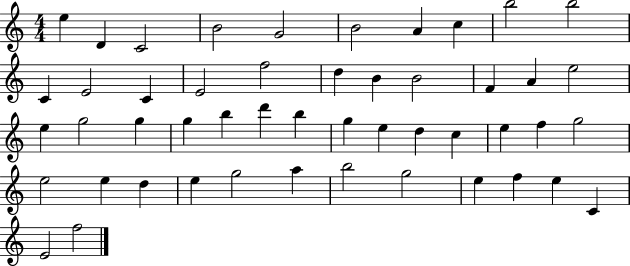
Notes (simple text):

E5/q D4/q C4/h B4/h G4/h B4/h A4/q C5/q B5/h B5/h C4/q E4/h C4/q E4/h F5/h D5/q B4/q B4/h F4/q A4/q E5/h E5/q G5/h G5/q G5/q B5/q D6/q B5/q G5/q E5/q D5/q C5/q E5/q F5/q G5/h E5/h E5/q D5/q E5/q G5/h A5/q B5/h G5/h E5/q F5/q E5/q C4/q E4/h F5/h